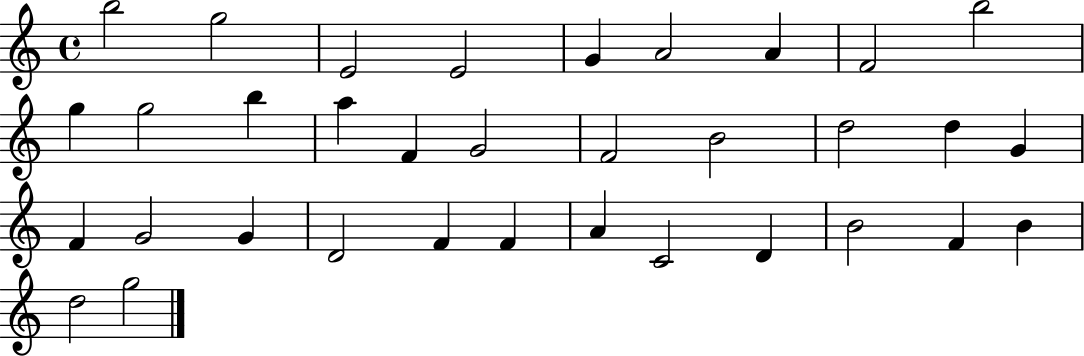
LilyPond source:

{
  \clef treble
  \time 4/4
  \defaultTimeSignature
  \key c \major
  b''2 g''2 | e'2 e'2 | g'4 a'2 a'4 | f'2 b''2 | \break g''4 g''2 b''4 | a''4 f'4 g'2 | f'2 b'2 | d''2 d''4 g'4 | \break f'4 g'2 g'4 | d'2 f'4 f'4 | a'4 c'2 d'4 | b'2 f'4 b'4 | \break d''2 g''2 | \bar "|."
}